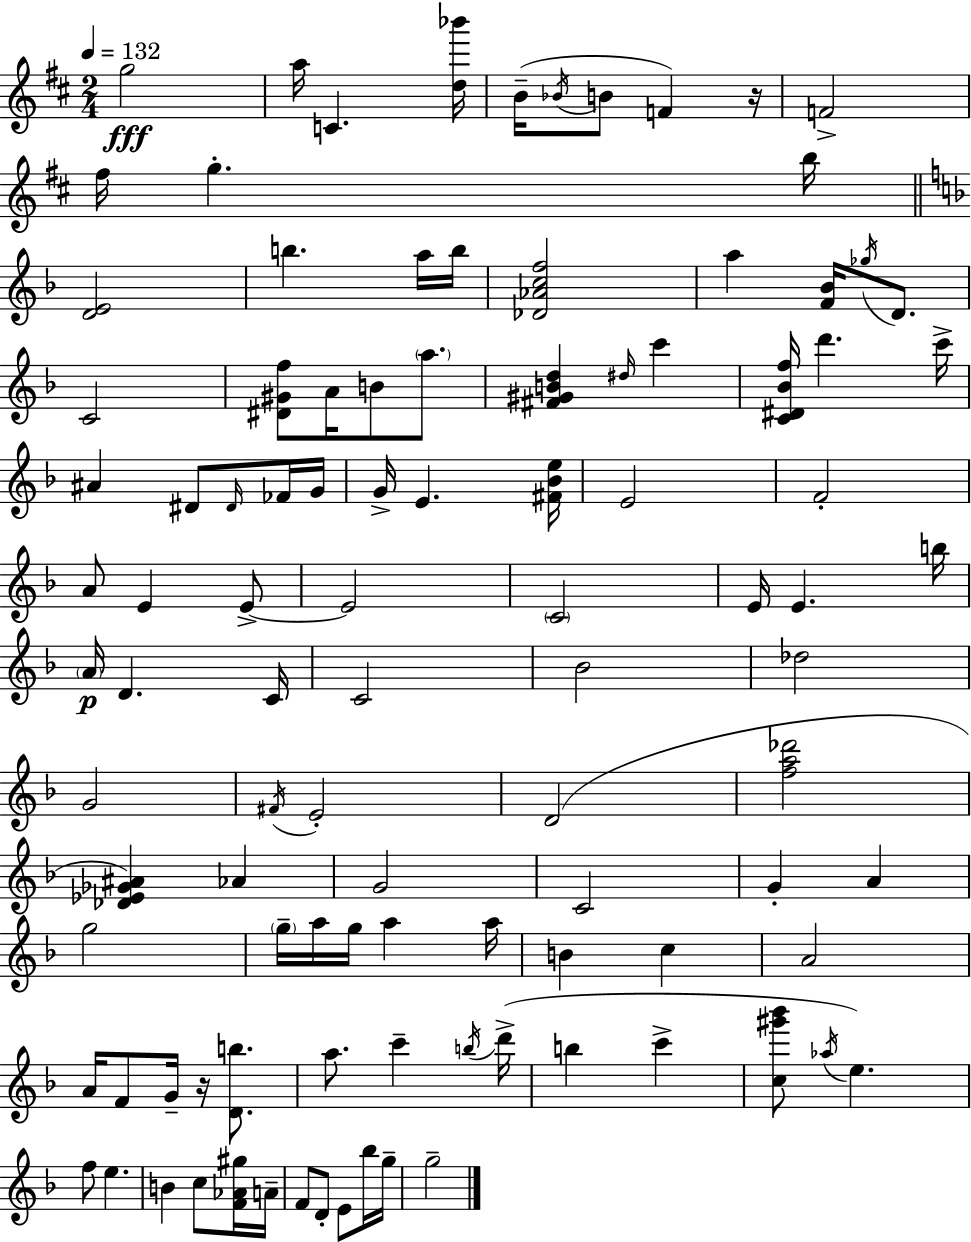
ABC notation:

X:1
T:
M:2/4
L:1/8
Q:1/4=132
K:D
!fff!g4 | a/2 =C3 [d_b']/2 | (!tenuto!B/2 {/_B/2} =B =F2) z/2 | !accent!=F4 |
f/2 .g3 b/2 ||
K:F
[DE]4 | =b3 a/2 =b/2 | [_D_Acf]4 | a2 [FB]/2 {/_g/2} D3/2 |
C4 | [^D^Gf] A/2 =B a3/2 | [^F^G=Bd]2 {^d/2} c'2 | [C^DBf]/2 =d'3 !accent!c'/2 |
^A2 ^D {^D/2} _F/2 G/2 | !accent!G/2 E3 [^FBe]/2 | E4 | .F4 |
A E2 !accent!E- | E4 | C4 | E/2 E3 =b/2 |
!p!A/2 D3 C/2 | C4 | B4 | _d4 |
G4 | {/^F/2} .E4 | (D4 | [fa_d']4 |
[_D_E_G^A]2) _A2 | G4 | C4 | .G2 A2 |
g4 | !tenuto!g/2 a/2 g/2 a2 a/2 | =B2 c2 | A4 |
A/2 F !tenuto!G/2 z/2 [D=b]3/2 | a3/2 !tenuto!c'2 {/=b/2} (!accent!d'/2 | =b2 !accent!c'2 | [c^g'b'] {/_a/2} e3) |
f e3 | =B2 c [F_A^g]/2 !tenuto!=A/2 | F .D E b/2 !tenuto!g/2 | !tenuto!g4 |]